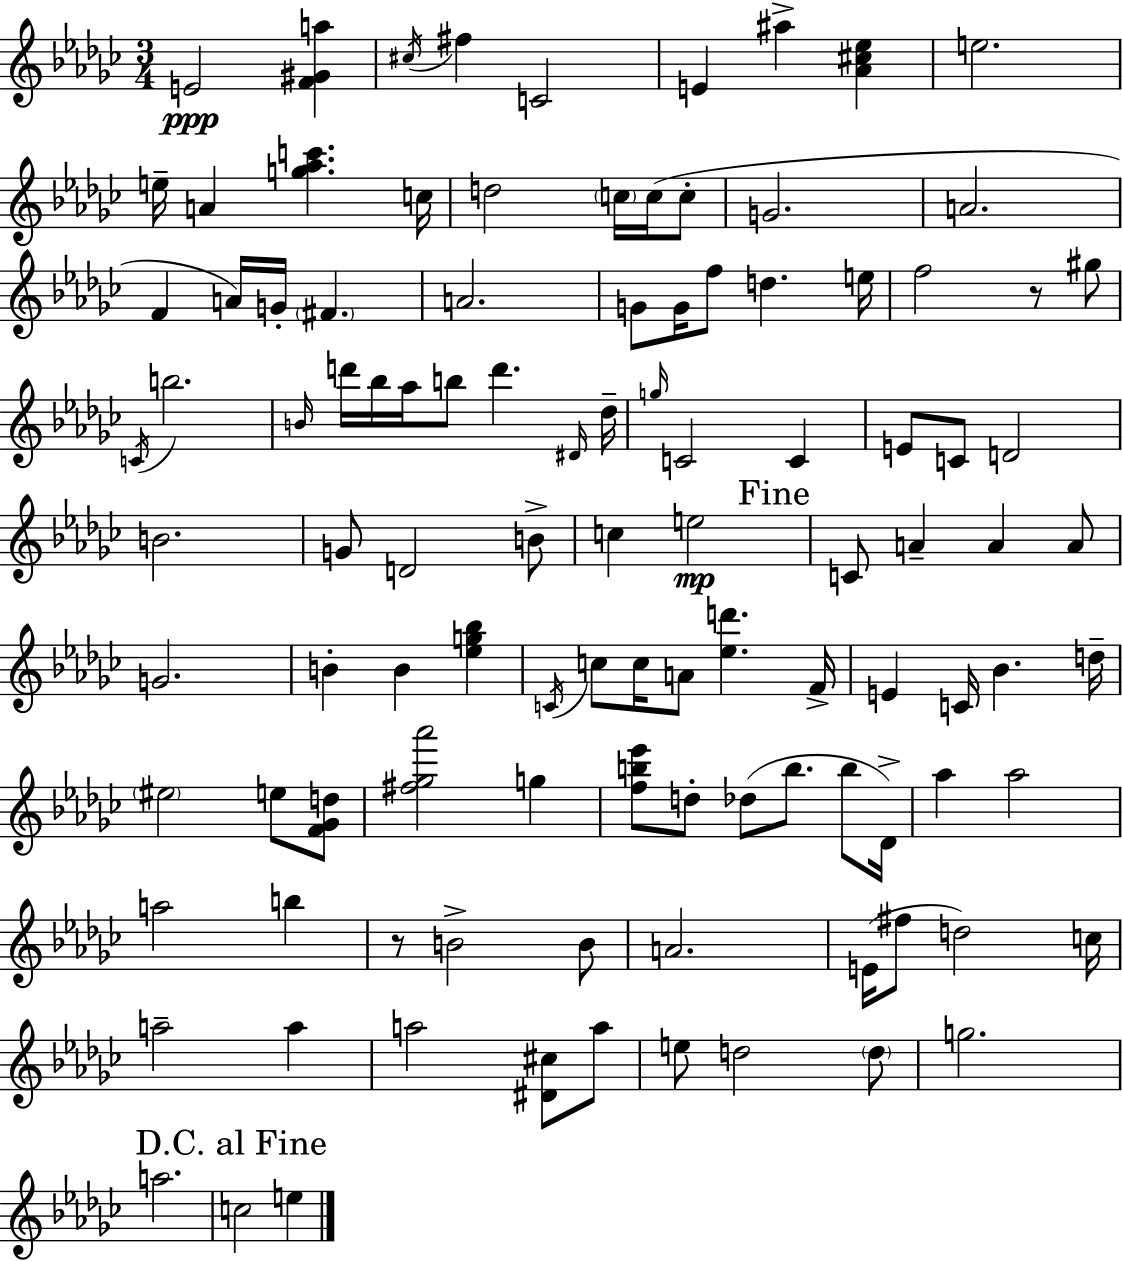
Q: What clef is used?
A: treble